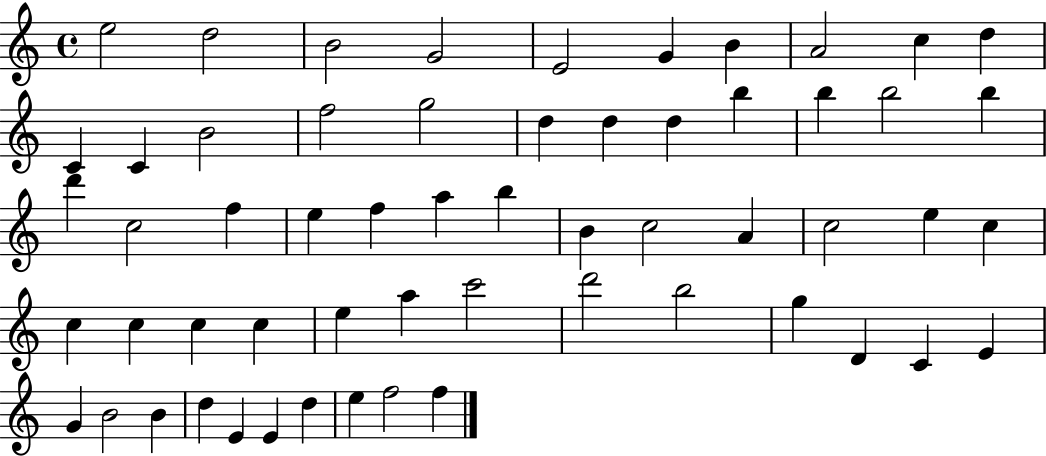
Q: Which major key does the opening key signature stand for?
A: C major